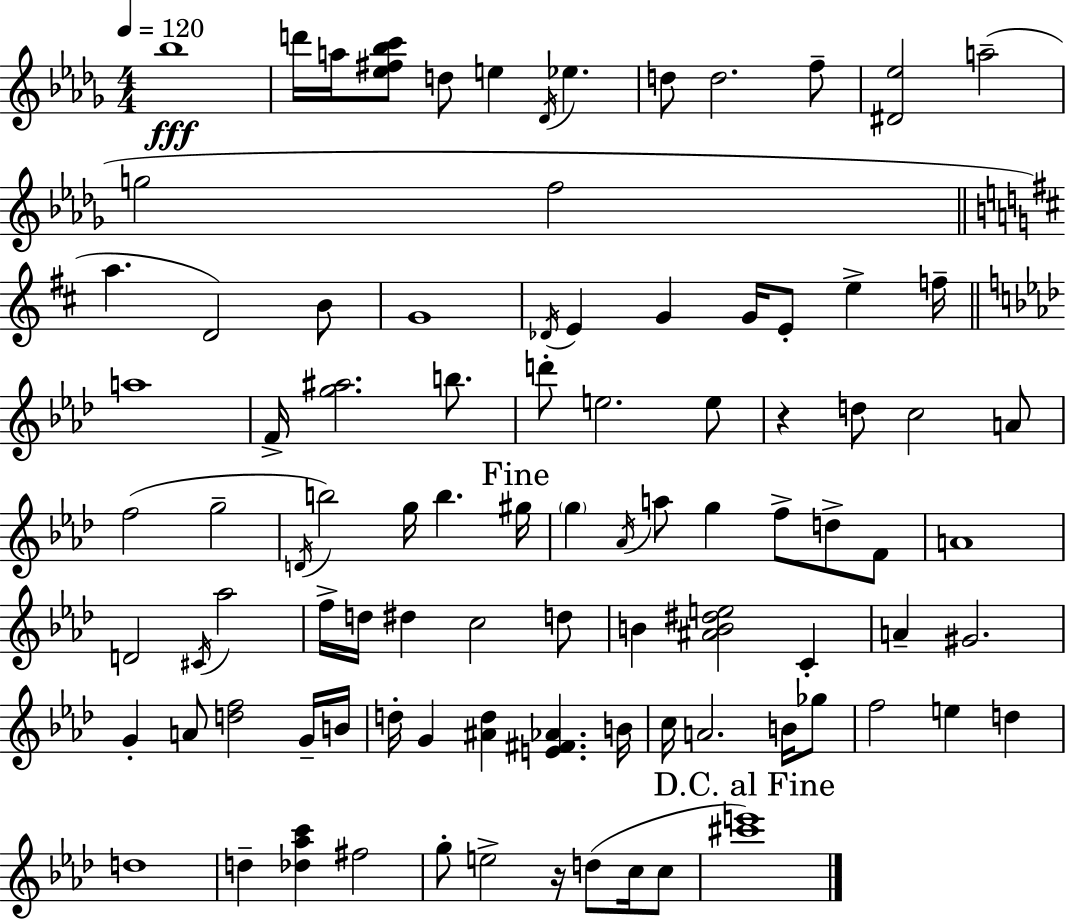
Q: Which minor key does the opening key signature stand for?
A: Bb minor